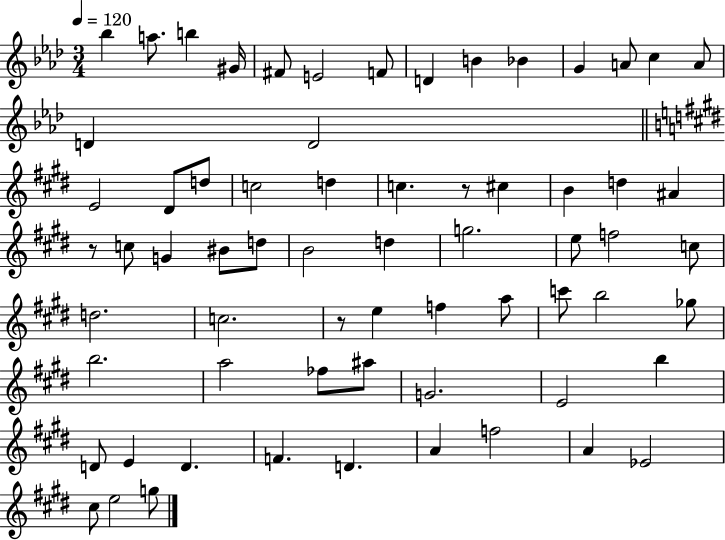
Bb5/q A5/e. B5/q G#4/s F#4/e E4/h F4/e D4/q B4/q Bb4/q G4/q A4/e C5/q A4/e D4/q D4/h E4/h D#4/e D5/e C5/h D5/q C5/q. R/e C#5/q B4/q D5/q A#4/q R/e C5/e G4/q B#4/e D5/e B4/h D5/q G5/h. E5/e F5/h C5/e D5/h. C5/h. R/e E5/q F5/q A5/e C6/e B5/h Gb5/e B5/h. A5/h Fb5/e A#5/e G4/h. E4/h B5/q D4/e E4/q D4/q. F4/q. D4/q. A4/q F5/h A4/q Eb4/h C#5/e E5/h G5/e